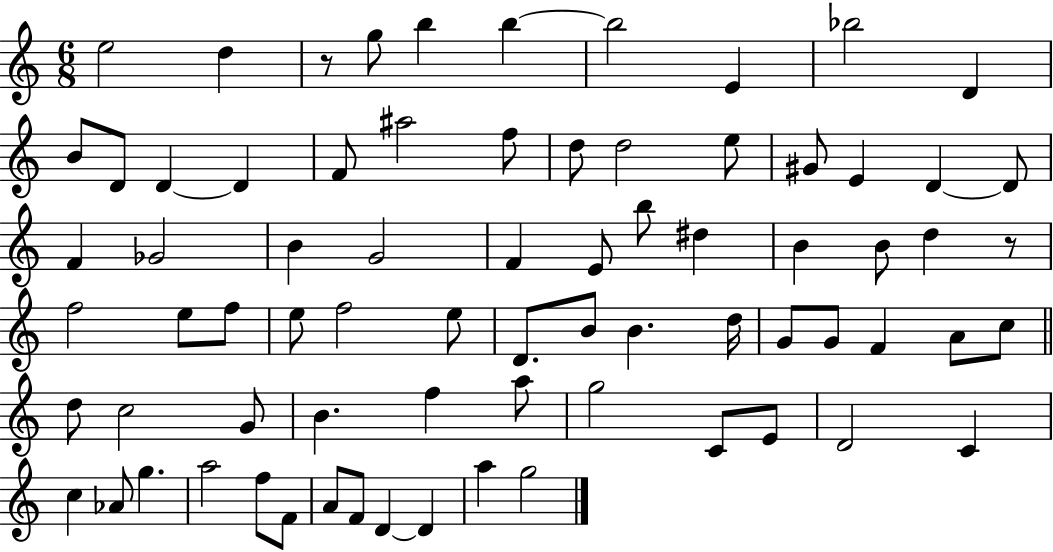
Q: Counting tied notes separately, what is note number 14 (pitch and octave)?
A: F4